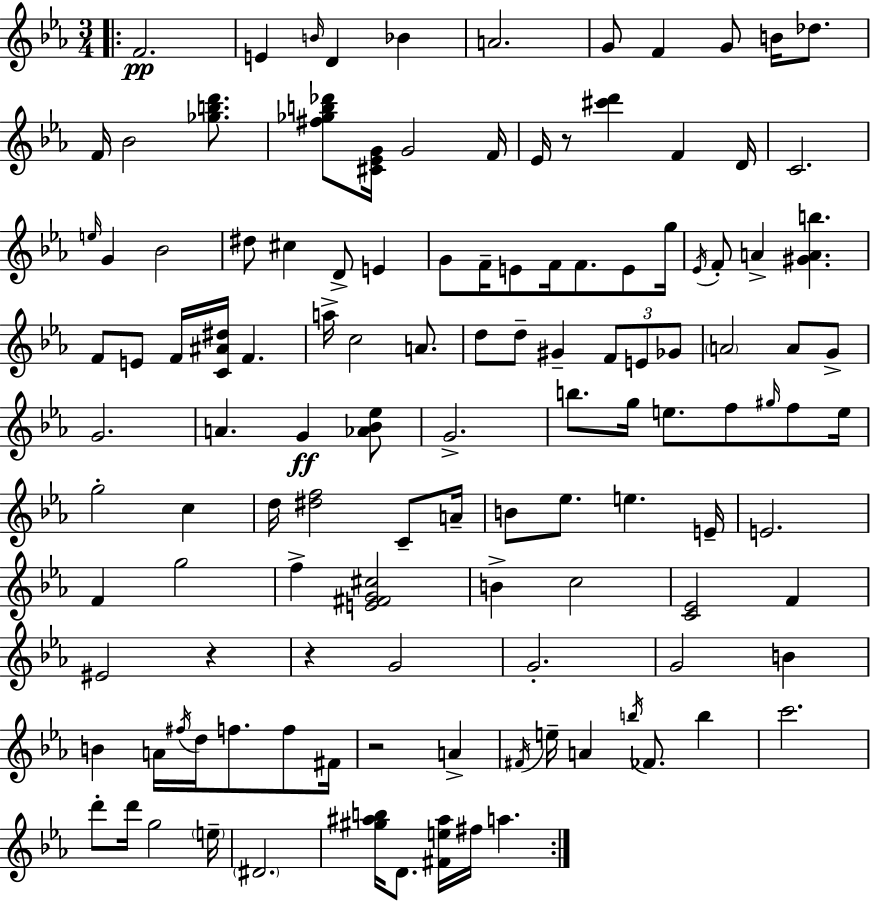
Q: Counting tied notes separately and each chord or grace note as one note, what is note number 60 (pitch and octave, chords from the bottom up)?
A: A4